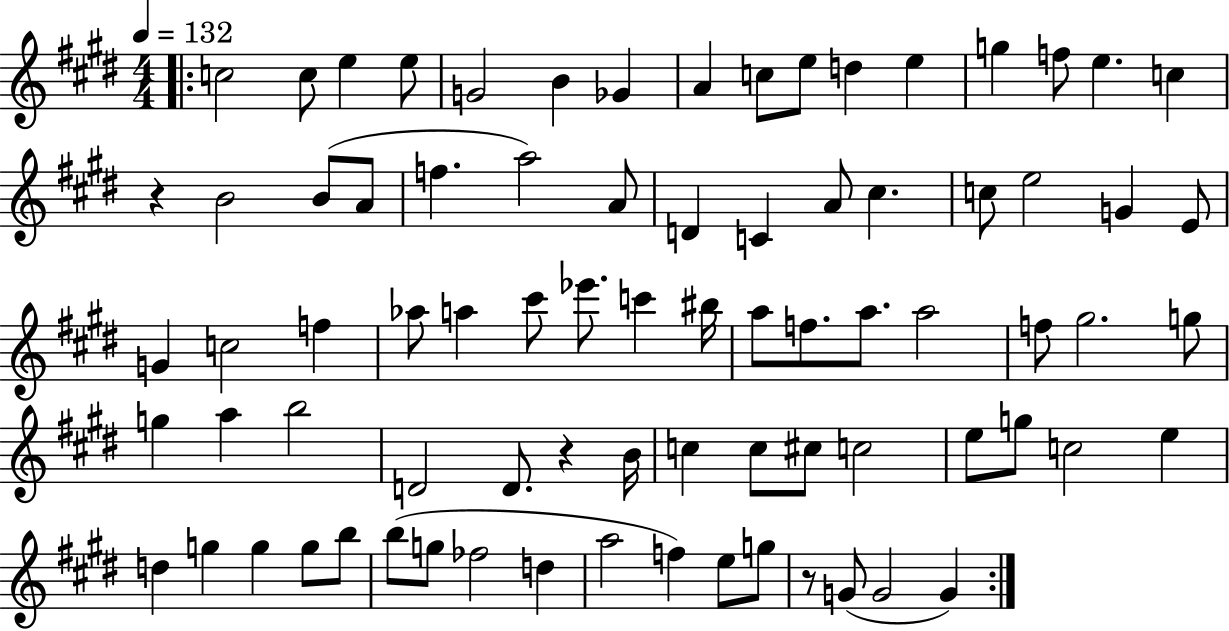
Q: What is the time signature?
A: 4/4